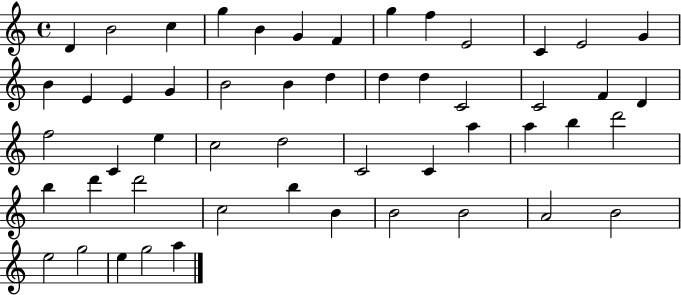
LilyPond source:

{
  \clef treble
  \time 4/4
  \defaultTimeSignature
  \key c \major
  d'4 b'2 c''4 | g''4 b'4 g'4 f'4 | g''4 f''4 e'2 | c'4 e'2 g'4 | \break b'4 e'4 e'4 g'4 | b'2 b'4 d''4 | d''4 d''4 c'2 | c'2 f'4 d'4 | \break f''2 c'4 e''4 | c''2 d''2 | c'2 c'4 a''4 | a''4 b''4 d'''2 | \break b''4 d'''4 d'''2 | c''2 b''4 b'4 | b'2 b'2 | a'2 b'2 | \break e''2 g''2 | e''4 g''2 a''4 | \bar "|."
}